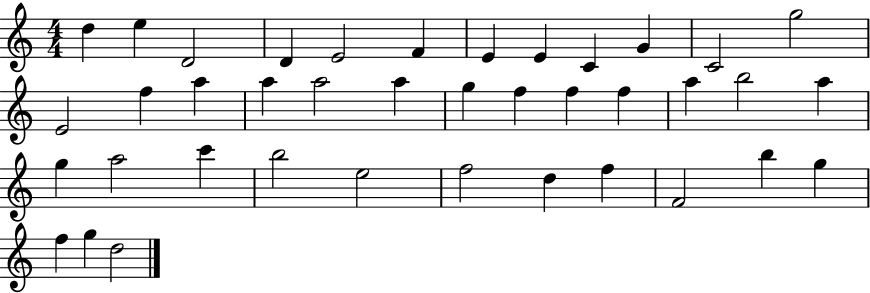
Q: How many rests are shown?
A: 0